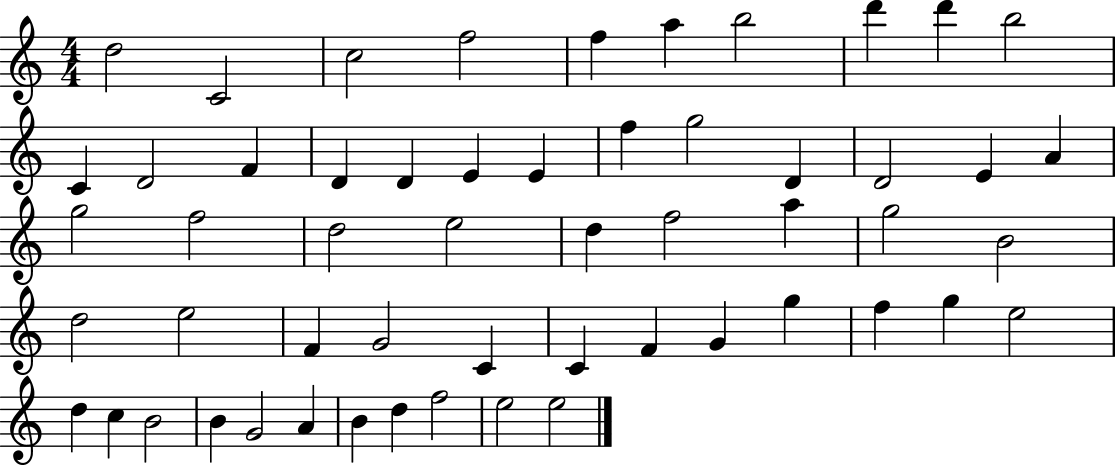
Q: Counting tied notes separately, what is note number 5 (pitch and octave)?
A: F5